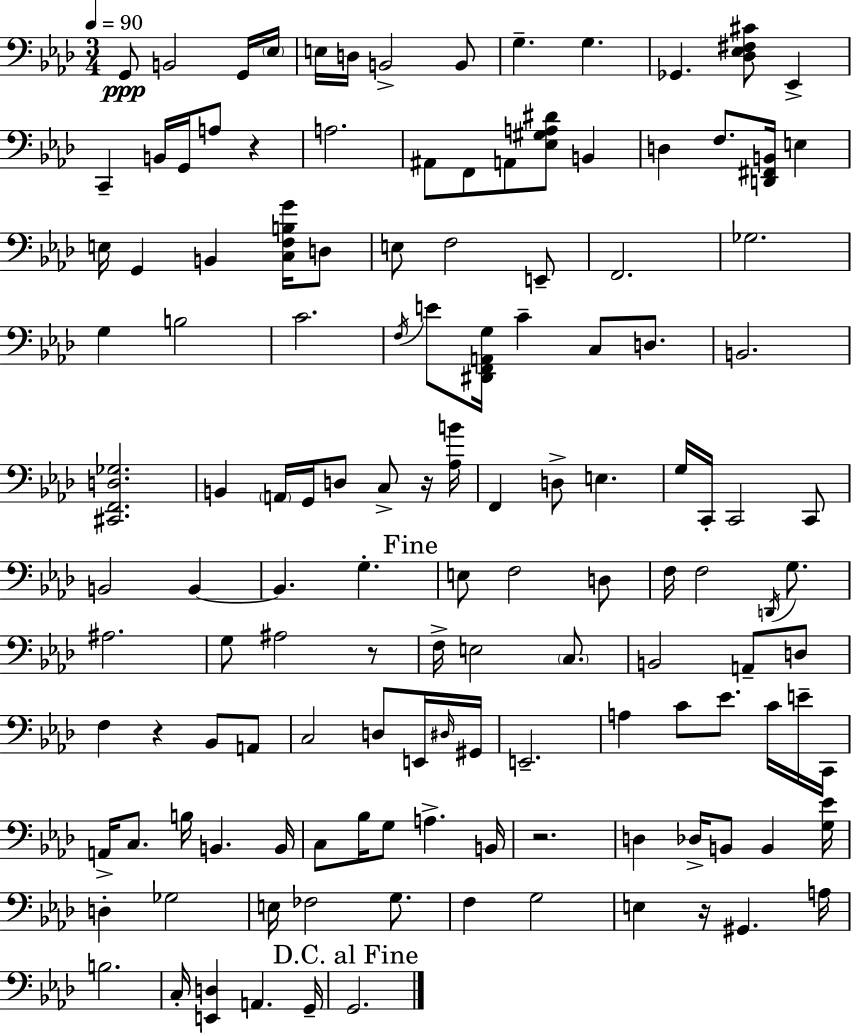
G2/e B2/h G2/s Eb3/s E3/s D3/s B2/h B2/e G3/q. G3/q. Gb2/q. [Db3,Eb3,F#3,C#4]/e Eb2/q C2/q B2/s G2/s A3/e R/q A3/h. A#2/e F2/e A2/e [Eb3,G#3,A3,D#4]/e B2/q D3/q F3/e. [D2,F#2,B2]/s E3/q E3/s G2/q B2/q [C3,F3,B3,G4]/s D3/e E3/e F3/h E2/e F2/h. Gb3/h. G3/q B3/h C4/h. {F3/s} E4/e [D#2,F2,A2,G3]/s C4/q C3/e D3/e. B2/h. [C#2,F2,D3,Gb3]/h. B2/q A2/s G2/s D3/e C3/e R/s [Ab3,B4]/s F2/q D3/e E3/q. G3/s C2/s C2/h C2/e B2/h B2/q B2/q. G3/q. E3/e F3/h D3/e F3/s F3/h {D2/s} G3/e. A#3/h. G3/e A#3/h R/e F3/s E3/h C3/e. B2/h A2/e D3/e F3/q R/q Bb2/e A2/e C3/h D3/e E2/s {D#3/s} G#2/s E2/h. A3/q C4/e Eb4/e. C4/s E4/s C2/s A2/s C3/e. B3/s B2/q. B2/s C3/e Bb3/s G3/e A3/q. B2/s R/h. D3/q Db3/s B2/e B2/q [G3,Eb4]/s D3/q Gb3/h E3/s Fb3/h G3/e. F3/q G3/h E3/q R/s G#2/q. A3/s B3/h. C3/s [E2,D3]/q A2/q. G2/s G2/h.